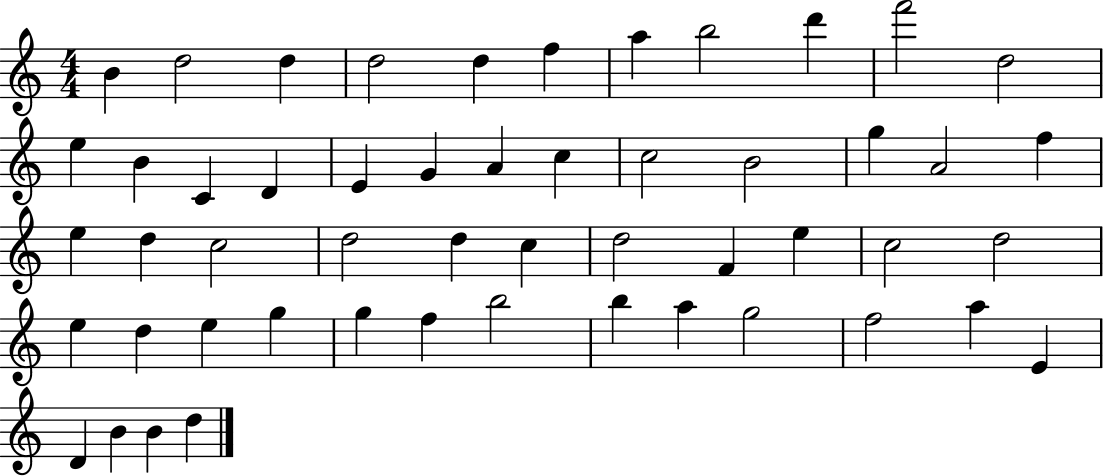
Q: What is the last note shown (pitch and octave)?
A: D5